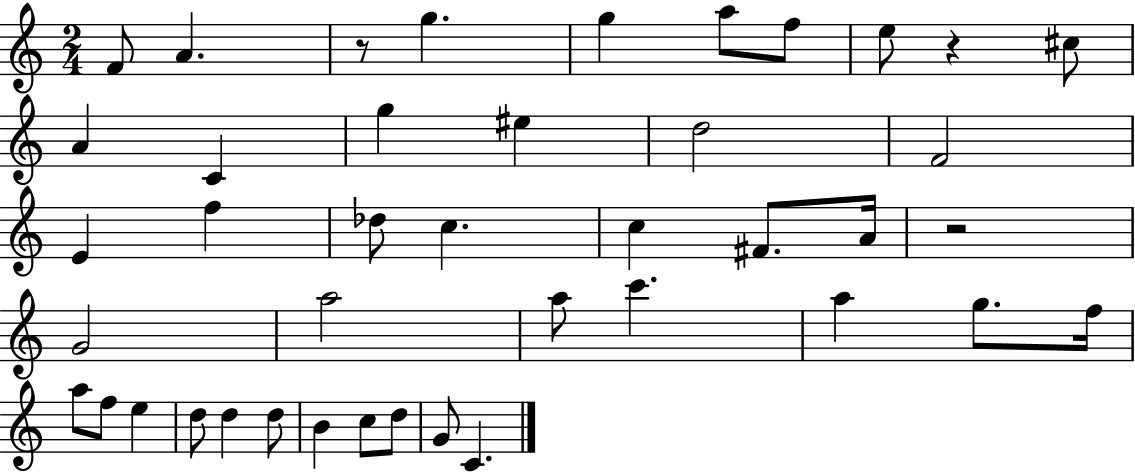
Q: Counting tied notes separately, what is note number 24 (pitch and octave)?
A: A5